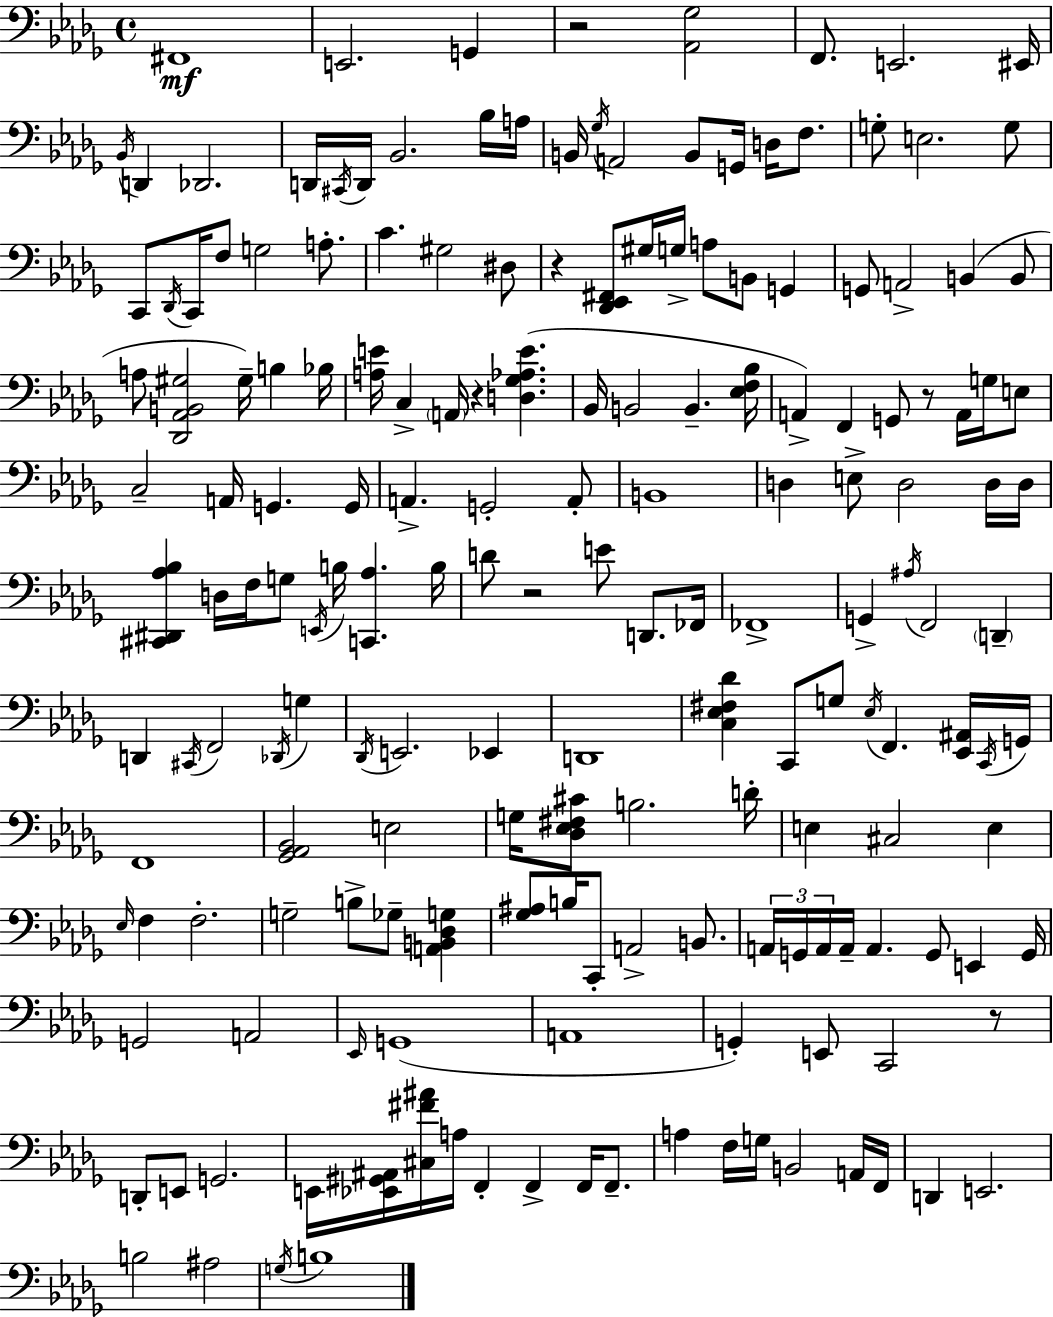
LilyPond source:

{
  \clef bass
  \time 4/4
  \defaultTimeSignature
  \key bes \minor
  fis,1\mf | e,2. g,4 | r2 <aes, ges>2 | f,8. e,2. eis,16 | \break \acciaccatura { bes,16 } d,4 des,2. | d,16 \acciaccatura { cis,16 } d,16 bes,2. bes16 a16 | b,16 \acciaccatura { ges16 } a,2 b,8 g,16 d16 f8. | g8-. e2. g8 | \break c,8 \acciaccatura { des,16 } c,16 f8 g2 a8.-. | c'4. gis2 dis8 | r4 <des, ees, fis,>8 gis16 g16-> a8 b,8 g,4 | g,8 a,2-> b,4( b,8 | \break a8 <des, aes, b, gis>2 gis16--) b4 bes16 | <a e'>16 c4-> \parenthesize a,16 r4 <d ges aes e'>4.( | bes,16 b,2 b,4.-- <ees f bes>16 | a,4->) f,4 g,8 r8 a,16 g16 e8 | \break c2-- a,16 g,4. g,16 | a,4.-> g,2-. a,8-. | b,1 | d4 e8-> d2 d16 d16 | \break <cis, dis, aes bes>4 d16 f16 g8 \acciaccatura { e,16 } b16 <c, aes>4. b16 | d'8 r2 e'8 d,8. fes,16 | fes,1-> | g,4-> \acciaccatura { ais16 } f,2 \parenthesize d,4-- | \break d,4 \acciaccatura { cis,16 } f,2 \acciaccatura { des,16 } g4 | \acciaccatura { des,16 } e,2. ees,4 | d,1 | <c ees fis des'>4 c,8 g8 \acciaccatura { ees16 } f,4. <ees, ais,>16 \acciaccatura { c,16 } g,16 | \break f,1 | <ges, aes, bes,>2 e2 | g16 <des ees fis cis'>8 b2. d'16-. | e4 cis2 e4 | \break \grace { ees16 } f4 f2.-. | g2-- b8-> ges8-- <a, b, des g>4 | <ges ais>8 b16 c,8-. a,2-> b,8. | \tuplet 3/2 { a,16 g,16 a,16 } a,16-- a,4. g,8 e,4 g,16 | \break g,2 a,2 | \grace { ees,16 }( g,1 | a,1 | g,4-.) e,8 c,2 r8 | \break d,8-. e,8 g,2. | e,16 <ees, gis, ais,>16 <cis fis' ais'>16 a16 f,4-. f,4-> f,16 f,8.-- | a4 f16 g16 b,2 a,16 f,16 | d,4 e,2. | \break b2 ais2 | \acciaccatura { g16 } b1 | \bar "|."
}